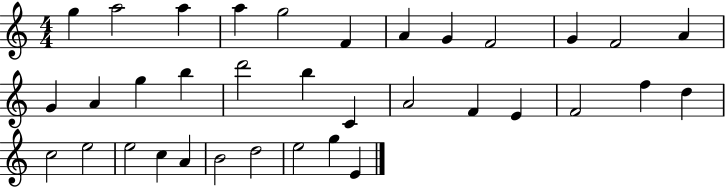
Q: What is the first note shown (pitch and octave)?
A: G5